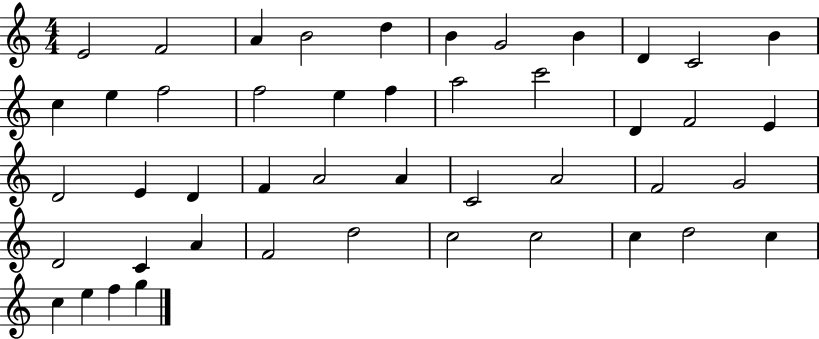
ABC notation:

X:1
T:
M:4/4
L:1/8
K:C
E4 F4 | A2 B4 d2 | B2 G4 B2 | D2 C4 B2 |
c2 e2 f4 | f4 e2 f2 | a4 c'4 | D2 F4 E2 |
D4 E2 D2 | F2 A4 A2 | C4 A4 | F4 G4 |
D4 C2 A2 | F4 d4 | c4 c4 | c2 d4 c2 |
c2 e2 f2 g2 |]